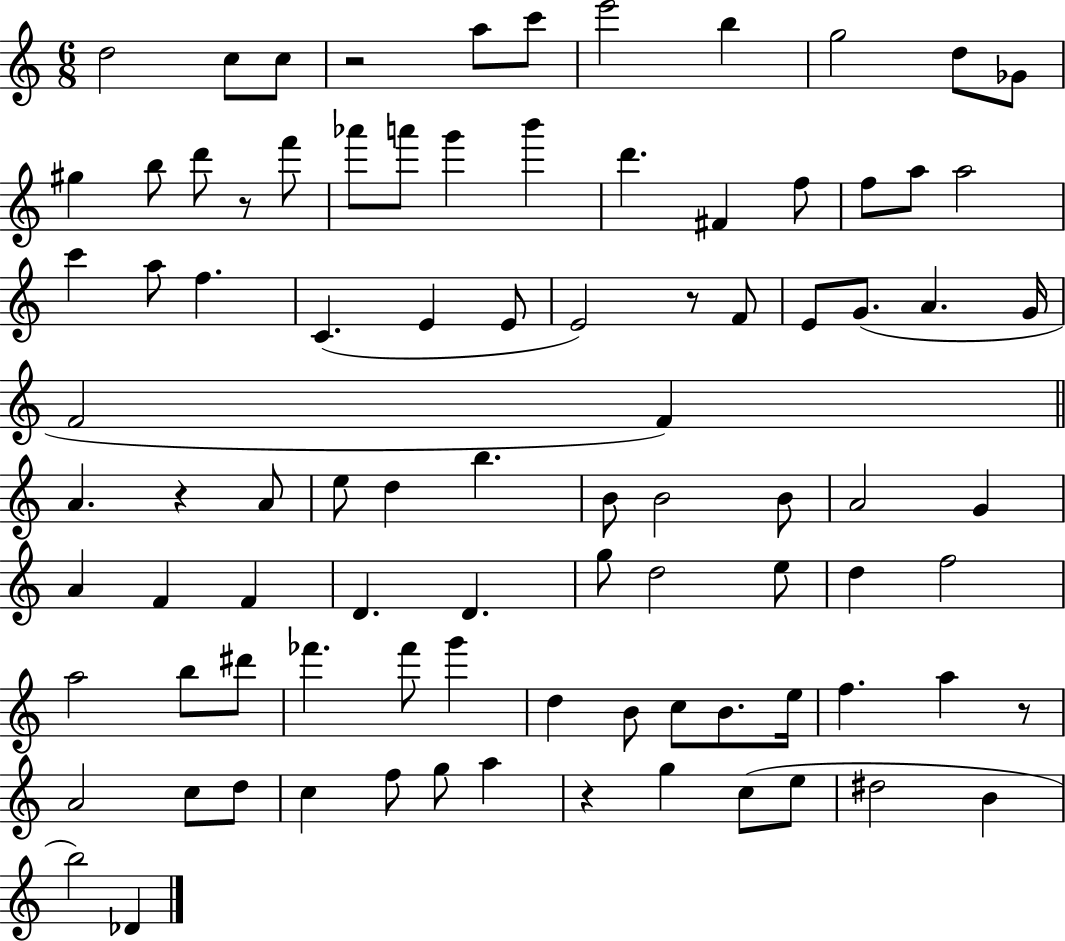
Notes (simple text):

D5/h C5/e C5/e R/h A5/e C6/e E6/h B5/q G5/h D5/e Gb4/e G#5/q B5/e D6/e R/e F6/e Ab6/e A6/e G6/q B6/q D6/q. F#4/q F5/e F5/e A5/e A5/h C6/q A5/e F5/q. C4/q. E4/q E4/e E4/h R/e F4/e E4/e G4/e. A4/q. G4/s F4/h F4/q A4/q. R/q A4/e E5/e D5/q B5/q. B4/e B4/h B4/e A4/h G4/q A4/q F4/q F4/q D4/q. D4/q. G5/e D5/h E5/e D5/q F5/h A5/h B5/e D#6/e Fb6/q. Fb6/e G6/q D5/q B4/e C5/e B4/e. E5/s F5/q. A5/q R/e A4/h C5/e D5/e C5/q F5/e G5/e A5/q R/q G5/q C5/e E5/e D#5/h B4/q B5/h Db4/q